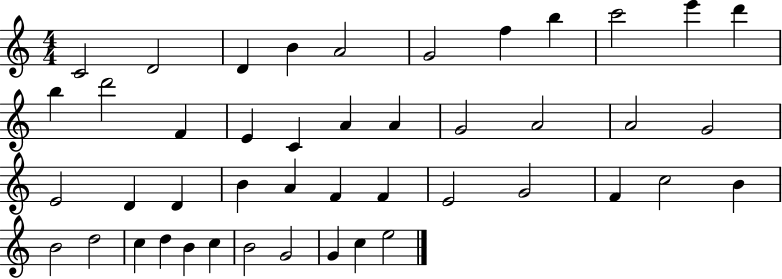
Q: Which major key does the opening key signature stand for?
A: C major